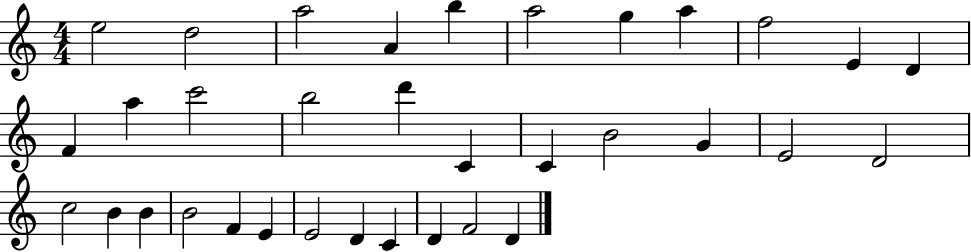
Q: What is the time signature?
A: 4/4